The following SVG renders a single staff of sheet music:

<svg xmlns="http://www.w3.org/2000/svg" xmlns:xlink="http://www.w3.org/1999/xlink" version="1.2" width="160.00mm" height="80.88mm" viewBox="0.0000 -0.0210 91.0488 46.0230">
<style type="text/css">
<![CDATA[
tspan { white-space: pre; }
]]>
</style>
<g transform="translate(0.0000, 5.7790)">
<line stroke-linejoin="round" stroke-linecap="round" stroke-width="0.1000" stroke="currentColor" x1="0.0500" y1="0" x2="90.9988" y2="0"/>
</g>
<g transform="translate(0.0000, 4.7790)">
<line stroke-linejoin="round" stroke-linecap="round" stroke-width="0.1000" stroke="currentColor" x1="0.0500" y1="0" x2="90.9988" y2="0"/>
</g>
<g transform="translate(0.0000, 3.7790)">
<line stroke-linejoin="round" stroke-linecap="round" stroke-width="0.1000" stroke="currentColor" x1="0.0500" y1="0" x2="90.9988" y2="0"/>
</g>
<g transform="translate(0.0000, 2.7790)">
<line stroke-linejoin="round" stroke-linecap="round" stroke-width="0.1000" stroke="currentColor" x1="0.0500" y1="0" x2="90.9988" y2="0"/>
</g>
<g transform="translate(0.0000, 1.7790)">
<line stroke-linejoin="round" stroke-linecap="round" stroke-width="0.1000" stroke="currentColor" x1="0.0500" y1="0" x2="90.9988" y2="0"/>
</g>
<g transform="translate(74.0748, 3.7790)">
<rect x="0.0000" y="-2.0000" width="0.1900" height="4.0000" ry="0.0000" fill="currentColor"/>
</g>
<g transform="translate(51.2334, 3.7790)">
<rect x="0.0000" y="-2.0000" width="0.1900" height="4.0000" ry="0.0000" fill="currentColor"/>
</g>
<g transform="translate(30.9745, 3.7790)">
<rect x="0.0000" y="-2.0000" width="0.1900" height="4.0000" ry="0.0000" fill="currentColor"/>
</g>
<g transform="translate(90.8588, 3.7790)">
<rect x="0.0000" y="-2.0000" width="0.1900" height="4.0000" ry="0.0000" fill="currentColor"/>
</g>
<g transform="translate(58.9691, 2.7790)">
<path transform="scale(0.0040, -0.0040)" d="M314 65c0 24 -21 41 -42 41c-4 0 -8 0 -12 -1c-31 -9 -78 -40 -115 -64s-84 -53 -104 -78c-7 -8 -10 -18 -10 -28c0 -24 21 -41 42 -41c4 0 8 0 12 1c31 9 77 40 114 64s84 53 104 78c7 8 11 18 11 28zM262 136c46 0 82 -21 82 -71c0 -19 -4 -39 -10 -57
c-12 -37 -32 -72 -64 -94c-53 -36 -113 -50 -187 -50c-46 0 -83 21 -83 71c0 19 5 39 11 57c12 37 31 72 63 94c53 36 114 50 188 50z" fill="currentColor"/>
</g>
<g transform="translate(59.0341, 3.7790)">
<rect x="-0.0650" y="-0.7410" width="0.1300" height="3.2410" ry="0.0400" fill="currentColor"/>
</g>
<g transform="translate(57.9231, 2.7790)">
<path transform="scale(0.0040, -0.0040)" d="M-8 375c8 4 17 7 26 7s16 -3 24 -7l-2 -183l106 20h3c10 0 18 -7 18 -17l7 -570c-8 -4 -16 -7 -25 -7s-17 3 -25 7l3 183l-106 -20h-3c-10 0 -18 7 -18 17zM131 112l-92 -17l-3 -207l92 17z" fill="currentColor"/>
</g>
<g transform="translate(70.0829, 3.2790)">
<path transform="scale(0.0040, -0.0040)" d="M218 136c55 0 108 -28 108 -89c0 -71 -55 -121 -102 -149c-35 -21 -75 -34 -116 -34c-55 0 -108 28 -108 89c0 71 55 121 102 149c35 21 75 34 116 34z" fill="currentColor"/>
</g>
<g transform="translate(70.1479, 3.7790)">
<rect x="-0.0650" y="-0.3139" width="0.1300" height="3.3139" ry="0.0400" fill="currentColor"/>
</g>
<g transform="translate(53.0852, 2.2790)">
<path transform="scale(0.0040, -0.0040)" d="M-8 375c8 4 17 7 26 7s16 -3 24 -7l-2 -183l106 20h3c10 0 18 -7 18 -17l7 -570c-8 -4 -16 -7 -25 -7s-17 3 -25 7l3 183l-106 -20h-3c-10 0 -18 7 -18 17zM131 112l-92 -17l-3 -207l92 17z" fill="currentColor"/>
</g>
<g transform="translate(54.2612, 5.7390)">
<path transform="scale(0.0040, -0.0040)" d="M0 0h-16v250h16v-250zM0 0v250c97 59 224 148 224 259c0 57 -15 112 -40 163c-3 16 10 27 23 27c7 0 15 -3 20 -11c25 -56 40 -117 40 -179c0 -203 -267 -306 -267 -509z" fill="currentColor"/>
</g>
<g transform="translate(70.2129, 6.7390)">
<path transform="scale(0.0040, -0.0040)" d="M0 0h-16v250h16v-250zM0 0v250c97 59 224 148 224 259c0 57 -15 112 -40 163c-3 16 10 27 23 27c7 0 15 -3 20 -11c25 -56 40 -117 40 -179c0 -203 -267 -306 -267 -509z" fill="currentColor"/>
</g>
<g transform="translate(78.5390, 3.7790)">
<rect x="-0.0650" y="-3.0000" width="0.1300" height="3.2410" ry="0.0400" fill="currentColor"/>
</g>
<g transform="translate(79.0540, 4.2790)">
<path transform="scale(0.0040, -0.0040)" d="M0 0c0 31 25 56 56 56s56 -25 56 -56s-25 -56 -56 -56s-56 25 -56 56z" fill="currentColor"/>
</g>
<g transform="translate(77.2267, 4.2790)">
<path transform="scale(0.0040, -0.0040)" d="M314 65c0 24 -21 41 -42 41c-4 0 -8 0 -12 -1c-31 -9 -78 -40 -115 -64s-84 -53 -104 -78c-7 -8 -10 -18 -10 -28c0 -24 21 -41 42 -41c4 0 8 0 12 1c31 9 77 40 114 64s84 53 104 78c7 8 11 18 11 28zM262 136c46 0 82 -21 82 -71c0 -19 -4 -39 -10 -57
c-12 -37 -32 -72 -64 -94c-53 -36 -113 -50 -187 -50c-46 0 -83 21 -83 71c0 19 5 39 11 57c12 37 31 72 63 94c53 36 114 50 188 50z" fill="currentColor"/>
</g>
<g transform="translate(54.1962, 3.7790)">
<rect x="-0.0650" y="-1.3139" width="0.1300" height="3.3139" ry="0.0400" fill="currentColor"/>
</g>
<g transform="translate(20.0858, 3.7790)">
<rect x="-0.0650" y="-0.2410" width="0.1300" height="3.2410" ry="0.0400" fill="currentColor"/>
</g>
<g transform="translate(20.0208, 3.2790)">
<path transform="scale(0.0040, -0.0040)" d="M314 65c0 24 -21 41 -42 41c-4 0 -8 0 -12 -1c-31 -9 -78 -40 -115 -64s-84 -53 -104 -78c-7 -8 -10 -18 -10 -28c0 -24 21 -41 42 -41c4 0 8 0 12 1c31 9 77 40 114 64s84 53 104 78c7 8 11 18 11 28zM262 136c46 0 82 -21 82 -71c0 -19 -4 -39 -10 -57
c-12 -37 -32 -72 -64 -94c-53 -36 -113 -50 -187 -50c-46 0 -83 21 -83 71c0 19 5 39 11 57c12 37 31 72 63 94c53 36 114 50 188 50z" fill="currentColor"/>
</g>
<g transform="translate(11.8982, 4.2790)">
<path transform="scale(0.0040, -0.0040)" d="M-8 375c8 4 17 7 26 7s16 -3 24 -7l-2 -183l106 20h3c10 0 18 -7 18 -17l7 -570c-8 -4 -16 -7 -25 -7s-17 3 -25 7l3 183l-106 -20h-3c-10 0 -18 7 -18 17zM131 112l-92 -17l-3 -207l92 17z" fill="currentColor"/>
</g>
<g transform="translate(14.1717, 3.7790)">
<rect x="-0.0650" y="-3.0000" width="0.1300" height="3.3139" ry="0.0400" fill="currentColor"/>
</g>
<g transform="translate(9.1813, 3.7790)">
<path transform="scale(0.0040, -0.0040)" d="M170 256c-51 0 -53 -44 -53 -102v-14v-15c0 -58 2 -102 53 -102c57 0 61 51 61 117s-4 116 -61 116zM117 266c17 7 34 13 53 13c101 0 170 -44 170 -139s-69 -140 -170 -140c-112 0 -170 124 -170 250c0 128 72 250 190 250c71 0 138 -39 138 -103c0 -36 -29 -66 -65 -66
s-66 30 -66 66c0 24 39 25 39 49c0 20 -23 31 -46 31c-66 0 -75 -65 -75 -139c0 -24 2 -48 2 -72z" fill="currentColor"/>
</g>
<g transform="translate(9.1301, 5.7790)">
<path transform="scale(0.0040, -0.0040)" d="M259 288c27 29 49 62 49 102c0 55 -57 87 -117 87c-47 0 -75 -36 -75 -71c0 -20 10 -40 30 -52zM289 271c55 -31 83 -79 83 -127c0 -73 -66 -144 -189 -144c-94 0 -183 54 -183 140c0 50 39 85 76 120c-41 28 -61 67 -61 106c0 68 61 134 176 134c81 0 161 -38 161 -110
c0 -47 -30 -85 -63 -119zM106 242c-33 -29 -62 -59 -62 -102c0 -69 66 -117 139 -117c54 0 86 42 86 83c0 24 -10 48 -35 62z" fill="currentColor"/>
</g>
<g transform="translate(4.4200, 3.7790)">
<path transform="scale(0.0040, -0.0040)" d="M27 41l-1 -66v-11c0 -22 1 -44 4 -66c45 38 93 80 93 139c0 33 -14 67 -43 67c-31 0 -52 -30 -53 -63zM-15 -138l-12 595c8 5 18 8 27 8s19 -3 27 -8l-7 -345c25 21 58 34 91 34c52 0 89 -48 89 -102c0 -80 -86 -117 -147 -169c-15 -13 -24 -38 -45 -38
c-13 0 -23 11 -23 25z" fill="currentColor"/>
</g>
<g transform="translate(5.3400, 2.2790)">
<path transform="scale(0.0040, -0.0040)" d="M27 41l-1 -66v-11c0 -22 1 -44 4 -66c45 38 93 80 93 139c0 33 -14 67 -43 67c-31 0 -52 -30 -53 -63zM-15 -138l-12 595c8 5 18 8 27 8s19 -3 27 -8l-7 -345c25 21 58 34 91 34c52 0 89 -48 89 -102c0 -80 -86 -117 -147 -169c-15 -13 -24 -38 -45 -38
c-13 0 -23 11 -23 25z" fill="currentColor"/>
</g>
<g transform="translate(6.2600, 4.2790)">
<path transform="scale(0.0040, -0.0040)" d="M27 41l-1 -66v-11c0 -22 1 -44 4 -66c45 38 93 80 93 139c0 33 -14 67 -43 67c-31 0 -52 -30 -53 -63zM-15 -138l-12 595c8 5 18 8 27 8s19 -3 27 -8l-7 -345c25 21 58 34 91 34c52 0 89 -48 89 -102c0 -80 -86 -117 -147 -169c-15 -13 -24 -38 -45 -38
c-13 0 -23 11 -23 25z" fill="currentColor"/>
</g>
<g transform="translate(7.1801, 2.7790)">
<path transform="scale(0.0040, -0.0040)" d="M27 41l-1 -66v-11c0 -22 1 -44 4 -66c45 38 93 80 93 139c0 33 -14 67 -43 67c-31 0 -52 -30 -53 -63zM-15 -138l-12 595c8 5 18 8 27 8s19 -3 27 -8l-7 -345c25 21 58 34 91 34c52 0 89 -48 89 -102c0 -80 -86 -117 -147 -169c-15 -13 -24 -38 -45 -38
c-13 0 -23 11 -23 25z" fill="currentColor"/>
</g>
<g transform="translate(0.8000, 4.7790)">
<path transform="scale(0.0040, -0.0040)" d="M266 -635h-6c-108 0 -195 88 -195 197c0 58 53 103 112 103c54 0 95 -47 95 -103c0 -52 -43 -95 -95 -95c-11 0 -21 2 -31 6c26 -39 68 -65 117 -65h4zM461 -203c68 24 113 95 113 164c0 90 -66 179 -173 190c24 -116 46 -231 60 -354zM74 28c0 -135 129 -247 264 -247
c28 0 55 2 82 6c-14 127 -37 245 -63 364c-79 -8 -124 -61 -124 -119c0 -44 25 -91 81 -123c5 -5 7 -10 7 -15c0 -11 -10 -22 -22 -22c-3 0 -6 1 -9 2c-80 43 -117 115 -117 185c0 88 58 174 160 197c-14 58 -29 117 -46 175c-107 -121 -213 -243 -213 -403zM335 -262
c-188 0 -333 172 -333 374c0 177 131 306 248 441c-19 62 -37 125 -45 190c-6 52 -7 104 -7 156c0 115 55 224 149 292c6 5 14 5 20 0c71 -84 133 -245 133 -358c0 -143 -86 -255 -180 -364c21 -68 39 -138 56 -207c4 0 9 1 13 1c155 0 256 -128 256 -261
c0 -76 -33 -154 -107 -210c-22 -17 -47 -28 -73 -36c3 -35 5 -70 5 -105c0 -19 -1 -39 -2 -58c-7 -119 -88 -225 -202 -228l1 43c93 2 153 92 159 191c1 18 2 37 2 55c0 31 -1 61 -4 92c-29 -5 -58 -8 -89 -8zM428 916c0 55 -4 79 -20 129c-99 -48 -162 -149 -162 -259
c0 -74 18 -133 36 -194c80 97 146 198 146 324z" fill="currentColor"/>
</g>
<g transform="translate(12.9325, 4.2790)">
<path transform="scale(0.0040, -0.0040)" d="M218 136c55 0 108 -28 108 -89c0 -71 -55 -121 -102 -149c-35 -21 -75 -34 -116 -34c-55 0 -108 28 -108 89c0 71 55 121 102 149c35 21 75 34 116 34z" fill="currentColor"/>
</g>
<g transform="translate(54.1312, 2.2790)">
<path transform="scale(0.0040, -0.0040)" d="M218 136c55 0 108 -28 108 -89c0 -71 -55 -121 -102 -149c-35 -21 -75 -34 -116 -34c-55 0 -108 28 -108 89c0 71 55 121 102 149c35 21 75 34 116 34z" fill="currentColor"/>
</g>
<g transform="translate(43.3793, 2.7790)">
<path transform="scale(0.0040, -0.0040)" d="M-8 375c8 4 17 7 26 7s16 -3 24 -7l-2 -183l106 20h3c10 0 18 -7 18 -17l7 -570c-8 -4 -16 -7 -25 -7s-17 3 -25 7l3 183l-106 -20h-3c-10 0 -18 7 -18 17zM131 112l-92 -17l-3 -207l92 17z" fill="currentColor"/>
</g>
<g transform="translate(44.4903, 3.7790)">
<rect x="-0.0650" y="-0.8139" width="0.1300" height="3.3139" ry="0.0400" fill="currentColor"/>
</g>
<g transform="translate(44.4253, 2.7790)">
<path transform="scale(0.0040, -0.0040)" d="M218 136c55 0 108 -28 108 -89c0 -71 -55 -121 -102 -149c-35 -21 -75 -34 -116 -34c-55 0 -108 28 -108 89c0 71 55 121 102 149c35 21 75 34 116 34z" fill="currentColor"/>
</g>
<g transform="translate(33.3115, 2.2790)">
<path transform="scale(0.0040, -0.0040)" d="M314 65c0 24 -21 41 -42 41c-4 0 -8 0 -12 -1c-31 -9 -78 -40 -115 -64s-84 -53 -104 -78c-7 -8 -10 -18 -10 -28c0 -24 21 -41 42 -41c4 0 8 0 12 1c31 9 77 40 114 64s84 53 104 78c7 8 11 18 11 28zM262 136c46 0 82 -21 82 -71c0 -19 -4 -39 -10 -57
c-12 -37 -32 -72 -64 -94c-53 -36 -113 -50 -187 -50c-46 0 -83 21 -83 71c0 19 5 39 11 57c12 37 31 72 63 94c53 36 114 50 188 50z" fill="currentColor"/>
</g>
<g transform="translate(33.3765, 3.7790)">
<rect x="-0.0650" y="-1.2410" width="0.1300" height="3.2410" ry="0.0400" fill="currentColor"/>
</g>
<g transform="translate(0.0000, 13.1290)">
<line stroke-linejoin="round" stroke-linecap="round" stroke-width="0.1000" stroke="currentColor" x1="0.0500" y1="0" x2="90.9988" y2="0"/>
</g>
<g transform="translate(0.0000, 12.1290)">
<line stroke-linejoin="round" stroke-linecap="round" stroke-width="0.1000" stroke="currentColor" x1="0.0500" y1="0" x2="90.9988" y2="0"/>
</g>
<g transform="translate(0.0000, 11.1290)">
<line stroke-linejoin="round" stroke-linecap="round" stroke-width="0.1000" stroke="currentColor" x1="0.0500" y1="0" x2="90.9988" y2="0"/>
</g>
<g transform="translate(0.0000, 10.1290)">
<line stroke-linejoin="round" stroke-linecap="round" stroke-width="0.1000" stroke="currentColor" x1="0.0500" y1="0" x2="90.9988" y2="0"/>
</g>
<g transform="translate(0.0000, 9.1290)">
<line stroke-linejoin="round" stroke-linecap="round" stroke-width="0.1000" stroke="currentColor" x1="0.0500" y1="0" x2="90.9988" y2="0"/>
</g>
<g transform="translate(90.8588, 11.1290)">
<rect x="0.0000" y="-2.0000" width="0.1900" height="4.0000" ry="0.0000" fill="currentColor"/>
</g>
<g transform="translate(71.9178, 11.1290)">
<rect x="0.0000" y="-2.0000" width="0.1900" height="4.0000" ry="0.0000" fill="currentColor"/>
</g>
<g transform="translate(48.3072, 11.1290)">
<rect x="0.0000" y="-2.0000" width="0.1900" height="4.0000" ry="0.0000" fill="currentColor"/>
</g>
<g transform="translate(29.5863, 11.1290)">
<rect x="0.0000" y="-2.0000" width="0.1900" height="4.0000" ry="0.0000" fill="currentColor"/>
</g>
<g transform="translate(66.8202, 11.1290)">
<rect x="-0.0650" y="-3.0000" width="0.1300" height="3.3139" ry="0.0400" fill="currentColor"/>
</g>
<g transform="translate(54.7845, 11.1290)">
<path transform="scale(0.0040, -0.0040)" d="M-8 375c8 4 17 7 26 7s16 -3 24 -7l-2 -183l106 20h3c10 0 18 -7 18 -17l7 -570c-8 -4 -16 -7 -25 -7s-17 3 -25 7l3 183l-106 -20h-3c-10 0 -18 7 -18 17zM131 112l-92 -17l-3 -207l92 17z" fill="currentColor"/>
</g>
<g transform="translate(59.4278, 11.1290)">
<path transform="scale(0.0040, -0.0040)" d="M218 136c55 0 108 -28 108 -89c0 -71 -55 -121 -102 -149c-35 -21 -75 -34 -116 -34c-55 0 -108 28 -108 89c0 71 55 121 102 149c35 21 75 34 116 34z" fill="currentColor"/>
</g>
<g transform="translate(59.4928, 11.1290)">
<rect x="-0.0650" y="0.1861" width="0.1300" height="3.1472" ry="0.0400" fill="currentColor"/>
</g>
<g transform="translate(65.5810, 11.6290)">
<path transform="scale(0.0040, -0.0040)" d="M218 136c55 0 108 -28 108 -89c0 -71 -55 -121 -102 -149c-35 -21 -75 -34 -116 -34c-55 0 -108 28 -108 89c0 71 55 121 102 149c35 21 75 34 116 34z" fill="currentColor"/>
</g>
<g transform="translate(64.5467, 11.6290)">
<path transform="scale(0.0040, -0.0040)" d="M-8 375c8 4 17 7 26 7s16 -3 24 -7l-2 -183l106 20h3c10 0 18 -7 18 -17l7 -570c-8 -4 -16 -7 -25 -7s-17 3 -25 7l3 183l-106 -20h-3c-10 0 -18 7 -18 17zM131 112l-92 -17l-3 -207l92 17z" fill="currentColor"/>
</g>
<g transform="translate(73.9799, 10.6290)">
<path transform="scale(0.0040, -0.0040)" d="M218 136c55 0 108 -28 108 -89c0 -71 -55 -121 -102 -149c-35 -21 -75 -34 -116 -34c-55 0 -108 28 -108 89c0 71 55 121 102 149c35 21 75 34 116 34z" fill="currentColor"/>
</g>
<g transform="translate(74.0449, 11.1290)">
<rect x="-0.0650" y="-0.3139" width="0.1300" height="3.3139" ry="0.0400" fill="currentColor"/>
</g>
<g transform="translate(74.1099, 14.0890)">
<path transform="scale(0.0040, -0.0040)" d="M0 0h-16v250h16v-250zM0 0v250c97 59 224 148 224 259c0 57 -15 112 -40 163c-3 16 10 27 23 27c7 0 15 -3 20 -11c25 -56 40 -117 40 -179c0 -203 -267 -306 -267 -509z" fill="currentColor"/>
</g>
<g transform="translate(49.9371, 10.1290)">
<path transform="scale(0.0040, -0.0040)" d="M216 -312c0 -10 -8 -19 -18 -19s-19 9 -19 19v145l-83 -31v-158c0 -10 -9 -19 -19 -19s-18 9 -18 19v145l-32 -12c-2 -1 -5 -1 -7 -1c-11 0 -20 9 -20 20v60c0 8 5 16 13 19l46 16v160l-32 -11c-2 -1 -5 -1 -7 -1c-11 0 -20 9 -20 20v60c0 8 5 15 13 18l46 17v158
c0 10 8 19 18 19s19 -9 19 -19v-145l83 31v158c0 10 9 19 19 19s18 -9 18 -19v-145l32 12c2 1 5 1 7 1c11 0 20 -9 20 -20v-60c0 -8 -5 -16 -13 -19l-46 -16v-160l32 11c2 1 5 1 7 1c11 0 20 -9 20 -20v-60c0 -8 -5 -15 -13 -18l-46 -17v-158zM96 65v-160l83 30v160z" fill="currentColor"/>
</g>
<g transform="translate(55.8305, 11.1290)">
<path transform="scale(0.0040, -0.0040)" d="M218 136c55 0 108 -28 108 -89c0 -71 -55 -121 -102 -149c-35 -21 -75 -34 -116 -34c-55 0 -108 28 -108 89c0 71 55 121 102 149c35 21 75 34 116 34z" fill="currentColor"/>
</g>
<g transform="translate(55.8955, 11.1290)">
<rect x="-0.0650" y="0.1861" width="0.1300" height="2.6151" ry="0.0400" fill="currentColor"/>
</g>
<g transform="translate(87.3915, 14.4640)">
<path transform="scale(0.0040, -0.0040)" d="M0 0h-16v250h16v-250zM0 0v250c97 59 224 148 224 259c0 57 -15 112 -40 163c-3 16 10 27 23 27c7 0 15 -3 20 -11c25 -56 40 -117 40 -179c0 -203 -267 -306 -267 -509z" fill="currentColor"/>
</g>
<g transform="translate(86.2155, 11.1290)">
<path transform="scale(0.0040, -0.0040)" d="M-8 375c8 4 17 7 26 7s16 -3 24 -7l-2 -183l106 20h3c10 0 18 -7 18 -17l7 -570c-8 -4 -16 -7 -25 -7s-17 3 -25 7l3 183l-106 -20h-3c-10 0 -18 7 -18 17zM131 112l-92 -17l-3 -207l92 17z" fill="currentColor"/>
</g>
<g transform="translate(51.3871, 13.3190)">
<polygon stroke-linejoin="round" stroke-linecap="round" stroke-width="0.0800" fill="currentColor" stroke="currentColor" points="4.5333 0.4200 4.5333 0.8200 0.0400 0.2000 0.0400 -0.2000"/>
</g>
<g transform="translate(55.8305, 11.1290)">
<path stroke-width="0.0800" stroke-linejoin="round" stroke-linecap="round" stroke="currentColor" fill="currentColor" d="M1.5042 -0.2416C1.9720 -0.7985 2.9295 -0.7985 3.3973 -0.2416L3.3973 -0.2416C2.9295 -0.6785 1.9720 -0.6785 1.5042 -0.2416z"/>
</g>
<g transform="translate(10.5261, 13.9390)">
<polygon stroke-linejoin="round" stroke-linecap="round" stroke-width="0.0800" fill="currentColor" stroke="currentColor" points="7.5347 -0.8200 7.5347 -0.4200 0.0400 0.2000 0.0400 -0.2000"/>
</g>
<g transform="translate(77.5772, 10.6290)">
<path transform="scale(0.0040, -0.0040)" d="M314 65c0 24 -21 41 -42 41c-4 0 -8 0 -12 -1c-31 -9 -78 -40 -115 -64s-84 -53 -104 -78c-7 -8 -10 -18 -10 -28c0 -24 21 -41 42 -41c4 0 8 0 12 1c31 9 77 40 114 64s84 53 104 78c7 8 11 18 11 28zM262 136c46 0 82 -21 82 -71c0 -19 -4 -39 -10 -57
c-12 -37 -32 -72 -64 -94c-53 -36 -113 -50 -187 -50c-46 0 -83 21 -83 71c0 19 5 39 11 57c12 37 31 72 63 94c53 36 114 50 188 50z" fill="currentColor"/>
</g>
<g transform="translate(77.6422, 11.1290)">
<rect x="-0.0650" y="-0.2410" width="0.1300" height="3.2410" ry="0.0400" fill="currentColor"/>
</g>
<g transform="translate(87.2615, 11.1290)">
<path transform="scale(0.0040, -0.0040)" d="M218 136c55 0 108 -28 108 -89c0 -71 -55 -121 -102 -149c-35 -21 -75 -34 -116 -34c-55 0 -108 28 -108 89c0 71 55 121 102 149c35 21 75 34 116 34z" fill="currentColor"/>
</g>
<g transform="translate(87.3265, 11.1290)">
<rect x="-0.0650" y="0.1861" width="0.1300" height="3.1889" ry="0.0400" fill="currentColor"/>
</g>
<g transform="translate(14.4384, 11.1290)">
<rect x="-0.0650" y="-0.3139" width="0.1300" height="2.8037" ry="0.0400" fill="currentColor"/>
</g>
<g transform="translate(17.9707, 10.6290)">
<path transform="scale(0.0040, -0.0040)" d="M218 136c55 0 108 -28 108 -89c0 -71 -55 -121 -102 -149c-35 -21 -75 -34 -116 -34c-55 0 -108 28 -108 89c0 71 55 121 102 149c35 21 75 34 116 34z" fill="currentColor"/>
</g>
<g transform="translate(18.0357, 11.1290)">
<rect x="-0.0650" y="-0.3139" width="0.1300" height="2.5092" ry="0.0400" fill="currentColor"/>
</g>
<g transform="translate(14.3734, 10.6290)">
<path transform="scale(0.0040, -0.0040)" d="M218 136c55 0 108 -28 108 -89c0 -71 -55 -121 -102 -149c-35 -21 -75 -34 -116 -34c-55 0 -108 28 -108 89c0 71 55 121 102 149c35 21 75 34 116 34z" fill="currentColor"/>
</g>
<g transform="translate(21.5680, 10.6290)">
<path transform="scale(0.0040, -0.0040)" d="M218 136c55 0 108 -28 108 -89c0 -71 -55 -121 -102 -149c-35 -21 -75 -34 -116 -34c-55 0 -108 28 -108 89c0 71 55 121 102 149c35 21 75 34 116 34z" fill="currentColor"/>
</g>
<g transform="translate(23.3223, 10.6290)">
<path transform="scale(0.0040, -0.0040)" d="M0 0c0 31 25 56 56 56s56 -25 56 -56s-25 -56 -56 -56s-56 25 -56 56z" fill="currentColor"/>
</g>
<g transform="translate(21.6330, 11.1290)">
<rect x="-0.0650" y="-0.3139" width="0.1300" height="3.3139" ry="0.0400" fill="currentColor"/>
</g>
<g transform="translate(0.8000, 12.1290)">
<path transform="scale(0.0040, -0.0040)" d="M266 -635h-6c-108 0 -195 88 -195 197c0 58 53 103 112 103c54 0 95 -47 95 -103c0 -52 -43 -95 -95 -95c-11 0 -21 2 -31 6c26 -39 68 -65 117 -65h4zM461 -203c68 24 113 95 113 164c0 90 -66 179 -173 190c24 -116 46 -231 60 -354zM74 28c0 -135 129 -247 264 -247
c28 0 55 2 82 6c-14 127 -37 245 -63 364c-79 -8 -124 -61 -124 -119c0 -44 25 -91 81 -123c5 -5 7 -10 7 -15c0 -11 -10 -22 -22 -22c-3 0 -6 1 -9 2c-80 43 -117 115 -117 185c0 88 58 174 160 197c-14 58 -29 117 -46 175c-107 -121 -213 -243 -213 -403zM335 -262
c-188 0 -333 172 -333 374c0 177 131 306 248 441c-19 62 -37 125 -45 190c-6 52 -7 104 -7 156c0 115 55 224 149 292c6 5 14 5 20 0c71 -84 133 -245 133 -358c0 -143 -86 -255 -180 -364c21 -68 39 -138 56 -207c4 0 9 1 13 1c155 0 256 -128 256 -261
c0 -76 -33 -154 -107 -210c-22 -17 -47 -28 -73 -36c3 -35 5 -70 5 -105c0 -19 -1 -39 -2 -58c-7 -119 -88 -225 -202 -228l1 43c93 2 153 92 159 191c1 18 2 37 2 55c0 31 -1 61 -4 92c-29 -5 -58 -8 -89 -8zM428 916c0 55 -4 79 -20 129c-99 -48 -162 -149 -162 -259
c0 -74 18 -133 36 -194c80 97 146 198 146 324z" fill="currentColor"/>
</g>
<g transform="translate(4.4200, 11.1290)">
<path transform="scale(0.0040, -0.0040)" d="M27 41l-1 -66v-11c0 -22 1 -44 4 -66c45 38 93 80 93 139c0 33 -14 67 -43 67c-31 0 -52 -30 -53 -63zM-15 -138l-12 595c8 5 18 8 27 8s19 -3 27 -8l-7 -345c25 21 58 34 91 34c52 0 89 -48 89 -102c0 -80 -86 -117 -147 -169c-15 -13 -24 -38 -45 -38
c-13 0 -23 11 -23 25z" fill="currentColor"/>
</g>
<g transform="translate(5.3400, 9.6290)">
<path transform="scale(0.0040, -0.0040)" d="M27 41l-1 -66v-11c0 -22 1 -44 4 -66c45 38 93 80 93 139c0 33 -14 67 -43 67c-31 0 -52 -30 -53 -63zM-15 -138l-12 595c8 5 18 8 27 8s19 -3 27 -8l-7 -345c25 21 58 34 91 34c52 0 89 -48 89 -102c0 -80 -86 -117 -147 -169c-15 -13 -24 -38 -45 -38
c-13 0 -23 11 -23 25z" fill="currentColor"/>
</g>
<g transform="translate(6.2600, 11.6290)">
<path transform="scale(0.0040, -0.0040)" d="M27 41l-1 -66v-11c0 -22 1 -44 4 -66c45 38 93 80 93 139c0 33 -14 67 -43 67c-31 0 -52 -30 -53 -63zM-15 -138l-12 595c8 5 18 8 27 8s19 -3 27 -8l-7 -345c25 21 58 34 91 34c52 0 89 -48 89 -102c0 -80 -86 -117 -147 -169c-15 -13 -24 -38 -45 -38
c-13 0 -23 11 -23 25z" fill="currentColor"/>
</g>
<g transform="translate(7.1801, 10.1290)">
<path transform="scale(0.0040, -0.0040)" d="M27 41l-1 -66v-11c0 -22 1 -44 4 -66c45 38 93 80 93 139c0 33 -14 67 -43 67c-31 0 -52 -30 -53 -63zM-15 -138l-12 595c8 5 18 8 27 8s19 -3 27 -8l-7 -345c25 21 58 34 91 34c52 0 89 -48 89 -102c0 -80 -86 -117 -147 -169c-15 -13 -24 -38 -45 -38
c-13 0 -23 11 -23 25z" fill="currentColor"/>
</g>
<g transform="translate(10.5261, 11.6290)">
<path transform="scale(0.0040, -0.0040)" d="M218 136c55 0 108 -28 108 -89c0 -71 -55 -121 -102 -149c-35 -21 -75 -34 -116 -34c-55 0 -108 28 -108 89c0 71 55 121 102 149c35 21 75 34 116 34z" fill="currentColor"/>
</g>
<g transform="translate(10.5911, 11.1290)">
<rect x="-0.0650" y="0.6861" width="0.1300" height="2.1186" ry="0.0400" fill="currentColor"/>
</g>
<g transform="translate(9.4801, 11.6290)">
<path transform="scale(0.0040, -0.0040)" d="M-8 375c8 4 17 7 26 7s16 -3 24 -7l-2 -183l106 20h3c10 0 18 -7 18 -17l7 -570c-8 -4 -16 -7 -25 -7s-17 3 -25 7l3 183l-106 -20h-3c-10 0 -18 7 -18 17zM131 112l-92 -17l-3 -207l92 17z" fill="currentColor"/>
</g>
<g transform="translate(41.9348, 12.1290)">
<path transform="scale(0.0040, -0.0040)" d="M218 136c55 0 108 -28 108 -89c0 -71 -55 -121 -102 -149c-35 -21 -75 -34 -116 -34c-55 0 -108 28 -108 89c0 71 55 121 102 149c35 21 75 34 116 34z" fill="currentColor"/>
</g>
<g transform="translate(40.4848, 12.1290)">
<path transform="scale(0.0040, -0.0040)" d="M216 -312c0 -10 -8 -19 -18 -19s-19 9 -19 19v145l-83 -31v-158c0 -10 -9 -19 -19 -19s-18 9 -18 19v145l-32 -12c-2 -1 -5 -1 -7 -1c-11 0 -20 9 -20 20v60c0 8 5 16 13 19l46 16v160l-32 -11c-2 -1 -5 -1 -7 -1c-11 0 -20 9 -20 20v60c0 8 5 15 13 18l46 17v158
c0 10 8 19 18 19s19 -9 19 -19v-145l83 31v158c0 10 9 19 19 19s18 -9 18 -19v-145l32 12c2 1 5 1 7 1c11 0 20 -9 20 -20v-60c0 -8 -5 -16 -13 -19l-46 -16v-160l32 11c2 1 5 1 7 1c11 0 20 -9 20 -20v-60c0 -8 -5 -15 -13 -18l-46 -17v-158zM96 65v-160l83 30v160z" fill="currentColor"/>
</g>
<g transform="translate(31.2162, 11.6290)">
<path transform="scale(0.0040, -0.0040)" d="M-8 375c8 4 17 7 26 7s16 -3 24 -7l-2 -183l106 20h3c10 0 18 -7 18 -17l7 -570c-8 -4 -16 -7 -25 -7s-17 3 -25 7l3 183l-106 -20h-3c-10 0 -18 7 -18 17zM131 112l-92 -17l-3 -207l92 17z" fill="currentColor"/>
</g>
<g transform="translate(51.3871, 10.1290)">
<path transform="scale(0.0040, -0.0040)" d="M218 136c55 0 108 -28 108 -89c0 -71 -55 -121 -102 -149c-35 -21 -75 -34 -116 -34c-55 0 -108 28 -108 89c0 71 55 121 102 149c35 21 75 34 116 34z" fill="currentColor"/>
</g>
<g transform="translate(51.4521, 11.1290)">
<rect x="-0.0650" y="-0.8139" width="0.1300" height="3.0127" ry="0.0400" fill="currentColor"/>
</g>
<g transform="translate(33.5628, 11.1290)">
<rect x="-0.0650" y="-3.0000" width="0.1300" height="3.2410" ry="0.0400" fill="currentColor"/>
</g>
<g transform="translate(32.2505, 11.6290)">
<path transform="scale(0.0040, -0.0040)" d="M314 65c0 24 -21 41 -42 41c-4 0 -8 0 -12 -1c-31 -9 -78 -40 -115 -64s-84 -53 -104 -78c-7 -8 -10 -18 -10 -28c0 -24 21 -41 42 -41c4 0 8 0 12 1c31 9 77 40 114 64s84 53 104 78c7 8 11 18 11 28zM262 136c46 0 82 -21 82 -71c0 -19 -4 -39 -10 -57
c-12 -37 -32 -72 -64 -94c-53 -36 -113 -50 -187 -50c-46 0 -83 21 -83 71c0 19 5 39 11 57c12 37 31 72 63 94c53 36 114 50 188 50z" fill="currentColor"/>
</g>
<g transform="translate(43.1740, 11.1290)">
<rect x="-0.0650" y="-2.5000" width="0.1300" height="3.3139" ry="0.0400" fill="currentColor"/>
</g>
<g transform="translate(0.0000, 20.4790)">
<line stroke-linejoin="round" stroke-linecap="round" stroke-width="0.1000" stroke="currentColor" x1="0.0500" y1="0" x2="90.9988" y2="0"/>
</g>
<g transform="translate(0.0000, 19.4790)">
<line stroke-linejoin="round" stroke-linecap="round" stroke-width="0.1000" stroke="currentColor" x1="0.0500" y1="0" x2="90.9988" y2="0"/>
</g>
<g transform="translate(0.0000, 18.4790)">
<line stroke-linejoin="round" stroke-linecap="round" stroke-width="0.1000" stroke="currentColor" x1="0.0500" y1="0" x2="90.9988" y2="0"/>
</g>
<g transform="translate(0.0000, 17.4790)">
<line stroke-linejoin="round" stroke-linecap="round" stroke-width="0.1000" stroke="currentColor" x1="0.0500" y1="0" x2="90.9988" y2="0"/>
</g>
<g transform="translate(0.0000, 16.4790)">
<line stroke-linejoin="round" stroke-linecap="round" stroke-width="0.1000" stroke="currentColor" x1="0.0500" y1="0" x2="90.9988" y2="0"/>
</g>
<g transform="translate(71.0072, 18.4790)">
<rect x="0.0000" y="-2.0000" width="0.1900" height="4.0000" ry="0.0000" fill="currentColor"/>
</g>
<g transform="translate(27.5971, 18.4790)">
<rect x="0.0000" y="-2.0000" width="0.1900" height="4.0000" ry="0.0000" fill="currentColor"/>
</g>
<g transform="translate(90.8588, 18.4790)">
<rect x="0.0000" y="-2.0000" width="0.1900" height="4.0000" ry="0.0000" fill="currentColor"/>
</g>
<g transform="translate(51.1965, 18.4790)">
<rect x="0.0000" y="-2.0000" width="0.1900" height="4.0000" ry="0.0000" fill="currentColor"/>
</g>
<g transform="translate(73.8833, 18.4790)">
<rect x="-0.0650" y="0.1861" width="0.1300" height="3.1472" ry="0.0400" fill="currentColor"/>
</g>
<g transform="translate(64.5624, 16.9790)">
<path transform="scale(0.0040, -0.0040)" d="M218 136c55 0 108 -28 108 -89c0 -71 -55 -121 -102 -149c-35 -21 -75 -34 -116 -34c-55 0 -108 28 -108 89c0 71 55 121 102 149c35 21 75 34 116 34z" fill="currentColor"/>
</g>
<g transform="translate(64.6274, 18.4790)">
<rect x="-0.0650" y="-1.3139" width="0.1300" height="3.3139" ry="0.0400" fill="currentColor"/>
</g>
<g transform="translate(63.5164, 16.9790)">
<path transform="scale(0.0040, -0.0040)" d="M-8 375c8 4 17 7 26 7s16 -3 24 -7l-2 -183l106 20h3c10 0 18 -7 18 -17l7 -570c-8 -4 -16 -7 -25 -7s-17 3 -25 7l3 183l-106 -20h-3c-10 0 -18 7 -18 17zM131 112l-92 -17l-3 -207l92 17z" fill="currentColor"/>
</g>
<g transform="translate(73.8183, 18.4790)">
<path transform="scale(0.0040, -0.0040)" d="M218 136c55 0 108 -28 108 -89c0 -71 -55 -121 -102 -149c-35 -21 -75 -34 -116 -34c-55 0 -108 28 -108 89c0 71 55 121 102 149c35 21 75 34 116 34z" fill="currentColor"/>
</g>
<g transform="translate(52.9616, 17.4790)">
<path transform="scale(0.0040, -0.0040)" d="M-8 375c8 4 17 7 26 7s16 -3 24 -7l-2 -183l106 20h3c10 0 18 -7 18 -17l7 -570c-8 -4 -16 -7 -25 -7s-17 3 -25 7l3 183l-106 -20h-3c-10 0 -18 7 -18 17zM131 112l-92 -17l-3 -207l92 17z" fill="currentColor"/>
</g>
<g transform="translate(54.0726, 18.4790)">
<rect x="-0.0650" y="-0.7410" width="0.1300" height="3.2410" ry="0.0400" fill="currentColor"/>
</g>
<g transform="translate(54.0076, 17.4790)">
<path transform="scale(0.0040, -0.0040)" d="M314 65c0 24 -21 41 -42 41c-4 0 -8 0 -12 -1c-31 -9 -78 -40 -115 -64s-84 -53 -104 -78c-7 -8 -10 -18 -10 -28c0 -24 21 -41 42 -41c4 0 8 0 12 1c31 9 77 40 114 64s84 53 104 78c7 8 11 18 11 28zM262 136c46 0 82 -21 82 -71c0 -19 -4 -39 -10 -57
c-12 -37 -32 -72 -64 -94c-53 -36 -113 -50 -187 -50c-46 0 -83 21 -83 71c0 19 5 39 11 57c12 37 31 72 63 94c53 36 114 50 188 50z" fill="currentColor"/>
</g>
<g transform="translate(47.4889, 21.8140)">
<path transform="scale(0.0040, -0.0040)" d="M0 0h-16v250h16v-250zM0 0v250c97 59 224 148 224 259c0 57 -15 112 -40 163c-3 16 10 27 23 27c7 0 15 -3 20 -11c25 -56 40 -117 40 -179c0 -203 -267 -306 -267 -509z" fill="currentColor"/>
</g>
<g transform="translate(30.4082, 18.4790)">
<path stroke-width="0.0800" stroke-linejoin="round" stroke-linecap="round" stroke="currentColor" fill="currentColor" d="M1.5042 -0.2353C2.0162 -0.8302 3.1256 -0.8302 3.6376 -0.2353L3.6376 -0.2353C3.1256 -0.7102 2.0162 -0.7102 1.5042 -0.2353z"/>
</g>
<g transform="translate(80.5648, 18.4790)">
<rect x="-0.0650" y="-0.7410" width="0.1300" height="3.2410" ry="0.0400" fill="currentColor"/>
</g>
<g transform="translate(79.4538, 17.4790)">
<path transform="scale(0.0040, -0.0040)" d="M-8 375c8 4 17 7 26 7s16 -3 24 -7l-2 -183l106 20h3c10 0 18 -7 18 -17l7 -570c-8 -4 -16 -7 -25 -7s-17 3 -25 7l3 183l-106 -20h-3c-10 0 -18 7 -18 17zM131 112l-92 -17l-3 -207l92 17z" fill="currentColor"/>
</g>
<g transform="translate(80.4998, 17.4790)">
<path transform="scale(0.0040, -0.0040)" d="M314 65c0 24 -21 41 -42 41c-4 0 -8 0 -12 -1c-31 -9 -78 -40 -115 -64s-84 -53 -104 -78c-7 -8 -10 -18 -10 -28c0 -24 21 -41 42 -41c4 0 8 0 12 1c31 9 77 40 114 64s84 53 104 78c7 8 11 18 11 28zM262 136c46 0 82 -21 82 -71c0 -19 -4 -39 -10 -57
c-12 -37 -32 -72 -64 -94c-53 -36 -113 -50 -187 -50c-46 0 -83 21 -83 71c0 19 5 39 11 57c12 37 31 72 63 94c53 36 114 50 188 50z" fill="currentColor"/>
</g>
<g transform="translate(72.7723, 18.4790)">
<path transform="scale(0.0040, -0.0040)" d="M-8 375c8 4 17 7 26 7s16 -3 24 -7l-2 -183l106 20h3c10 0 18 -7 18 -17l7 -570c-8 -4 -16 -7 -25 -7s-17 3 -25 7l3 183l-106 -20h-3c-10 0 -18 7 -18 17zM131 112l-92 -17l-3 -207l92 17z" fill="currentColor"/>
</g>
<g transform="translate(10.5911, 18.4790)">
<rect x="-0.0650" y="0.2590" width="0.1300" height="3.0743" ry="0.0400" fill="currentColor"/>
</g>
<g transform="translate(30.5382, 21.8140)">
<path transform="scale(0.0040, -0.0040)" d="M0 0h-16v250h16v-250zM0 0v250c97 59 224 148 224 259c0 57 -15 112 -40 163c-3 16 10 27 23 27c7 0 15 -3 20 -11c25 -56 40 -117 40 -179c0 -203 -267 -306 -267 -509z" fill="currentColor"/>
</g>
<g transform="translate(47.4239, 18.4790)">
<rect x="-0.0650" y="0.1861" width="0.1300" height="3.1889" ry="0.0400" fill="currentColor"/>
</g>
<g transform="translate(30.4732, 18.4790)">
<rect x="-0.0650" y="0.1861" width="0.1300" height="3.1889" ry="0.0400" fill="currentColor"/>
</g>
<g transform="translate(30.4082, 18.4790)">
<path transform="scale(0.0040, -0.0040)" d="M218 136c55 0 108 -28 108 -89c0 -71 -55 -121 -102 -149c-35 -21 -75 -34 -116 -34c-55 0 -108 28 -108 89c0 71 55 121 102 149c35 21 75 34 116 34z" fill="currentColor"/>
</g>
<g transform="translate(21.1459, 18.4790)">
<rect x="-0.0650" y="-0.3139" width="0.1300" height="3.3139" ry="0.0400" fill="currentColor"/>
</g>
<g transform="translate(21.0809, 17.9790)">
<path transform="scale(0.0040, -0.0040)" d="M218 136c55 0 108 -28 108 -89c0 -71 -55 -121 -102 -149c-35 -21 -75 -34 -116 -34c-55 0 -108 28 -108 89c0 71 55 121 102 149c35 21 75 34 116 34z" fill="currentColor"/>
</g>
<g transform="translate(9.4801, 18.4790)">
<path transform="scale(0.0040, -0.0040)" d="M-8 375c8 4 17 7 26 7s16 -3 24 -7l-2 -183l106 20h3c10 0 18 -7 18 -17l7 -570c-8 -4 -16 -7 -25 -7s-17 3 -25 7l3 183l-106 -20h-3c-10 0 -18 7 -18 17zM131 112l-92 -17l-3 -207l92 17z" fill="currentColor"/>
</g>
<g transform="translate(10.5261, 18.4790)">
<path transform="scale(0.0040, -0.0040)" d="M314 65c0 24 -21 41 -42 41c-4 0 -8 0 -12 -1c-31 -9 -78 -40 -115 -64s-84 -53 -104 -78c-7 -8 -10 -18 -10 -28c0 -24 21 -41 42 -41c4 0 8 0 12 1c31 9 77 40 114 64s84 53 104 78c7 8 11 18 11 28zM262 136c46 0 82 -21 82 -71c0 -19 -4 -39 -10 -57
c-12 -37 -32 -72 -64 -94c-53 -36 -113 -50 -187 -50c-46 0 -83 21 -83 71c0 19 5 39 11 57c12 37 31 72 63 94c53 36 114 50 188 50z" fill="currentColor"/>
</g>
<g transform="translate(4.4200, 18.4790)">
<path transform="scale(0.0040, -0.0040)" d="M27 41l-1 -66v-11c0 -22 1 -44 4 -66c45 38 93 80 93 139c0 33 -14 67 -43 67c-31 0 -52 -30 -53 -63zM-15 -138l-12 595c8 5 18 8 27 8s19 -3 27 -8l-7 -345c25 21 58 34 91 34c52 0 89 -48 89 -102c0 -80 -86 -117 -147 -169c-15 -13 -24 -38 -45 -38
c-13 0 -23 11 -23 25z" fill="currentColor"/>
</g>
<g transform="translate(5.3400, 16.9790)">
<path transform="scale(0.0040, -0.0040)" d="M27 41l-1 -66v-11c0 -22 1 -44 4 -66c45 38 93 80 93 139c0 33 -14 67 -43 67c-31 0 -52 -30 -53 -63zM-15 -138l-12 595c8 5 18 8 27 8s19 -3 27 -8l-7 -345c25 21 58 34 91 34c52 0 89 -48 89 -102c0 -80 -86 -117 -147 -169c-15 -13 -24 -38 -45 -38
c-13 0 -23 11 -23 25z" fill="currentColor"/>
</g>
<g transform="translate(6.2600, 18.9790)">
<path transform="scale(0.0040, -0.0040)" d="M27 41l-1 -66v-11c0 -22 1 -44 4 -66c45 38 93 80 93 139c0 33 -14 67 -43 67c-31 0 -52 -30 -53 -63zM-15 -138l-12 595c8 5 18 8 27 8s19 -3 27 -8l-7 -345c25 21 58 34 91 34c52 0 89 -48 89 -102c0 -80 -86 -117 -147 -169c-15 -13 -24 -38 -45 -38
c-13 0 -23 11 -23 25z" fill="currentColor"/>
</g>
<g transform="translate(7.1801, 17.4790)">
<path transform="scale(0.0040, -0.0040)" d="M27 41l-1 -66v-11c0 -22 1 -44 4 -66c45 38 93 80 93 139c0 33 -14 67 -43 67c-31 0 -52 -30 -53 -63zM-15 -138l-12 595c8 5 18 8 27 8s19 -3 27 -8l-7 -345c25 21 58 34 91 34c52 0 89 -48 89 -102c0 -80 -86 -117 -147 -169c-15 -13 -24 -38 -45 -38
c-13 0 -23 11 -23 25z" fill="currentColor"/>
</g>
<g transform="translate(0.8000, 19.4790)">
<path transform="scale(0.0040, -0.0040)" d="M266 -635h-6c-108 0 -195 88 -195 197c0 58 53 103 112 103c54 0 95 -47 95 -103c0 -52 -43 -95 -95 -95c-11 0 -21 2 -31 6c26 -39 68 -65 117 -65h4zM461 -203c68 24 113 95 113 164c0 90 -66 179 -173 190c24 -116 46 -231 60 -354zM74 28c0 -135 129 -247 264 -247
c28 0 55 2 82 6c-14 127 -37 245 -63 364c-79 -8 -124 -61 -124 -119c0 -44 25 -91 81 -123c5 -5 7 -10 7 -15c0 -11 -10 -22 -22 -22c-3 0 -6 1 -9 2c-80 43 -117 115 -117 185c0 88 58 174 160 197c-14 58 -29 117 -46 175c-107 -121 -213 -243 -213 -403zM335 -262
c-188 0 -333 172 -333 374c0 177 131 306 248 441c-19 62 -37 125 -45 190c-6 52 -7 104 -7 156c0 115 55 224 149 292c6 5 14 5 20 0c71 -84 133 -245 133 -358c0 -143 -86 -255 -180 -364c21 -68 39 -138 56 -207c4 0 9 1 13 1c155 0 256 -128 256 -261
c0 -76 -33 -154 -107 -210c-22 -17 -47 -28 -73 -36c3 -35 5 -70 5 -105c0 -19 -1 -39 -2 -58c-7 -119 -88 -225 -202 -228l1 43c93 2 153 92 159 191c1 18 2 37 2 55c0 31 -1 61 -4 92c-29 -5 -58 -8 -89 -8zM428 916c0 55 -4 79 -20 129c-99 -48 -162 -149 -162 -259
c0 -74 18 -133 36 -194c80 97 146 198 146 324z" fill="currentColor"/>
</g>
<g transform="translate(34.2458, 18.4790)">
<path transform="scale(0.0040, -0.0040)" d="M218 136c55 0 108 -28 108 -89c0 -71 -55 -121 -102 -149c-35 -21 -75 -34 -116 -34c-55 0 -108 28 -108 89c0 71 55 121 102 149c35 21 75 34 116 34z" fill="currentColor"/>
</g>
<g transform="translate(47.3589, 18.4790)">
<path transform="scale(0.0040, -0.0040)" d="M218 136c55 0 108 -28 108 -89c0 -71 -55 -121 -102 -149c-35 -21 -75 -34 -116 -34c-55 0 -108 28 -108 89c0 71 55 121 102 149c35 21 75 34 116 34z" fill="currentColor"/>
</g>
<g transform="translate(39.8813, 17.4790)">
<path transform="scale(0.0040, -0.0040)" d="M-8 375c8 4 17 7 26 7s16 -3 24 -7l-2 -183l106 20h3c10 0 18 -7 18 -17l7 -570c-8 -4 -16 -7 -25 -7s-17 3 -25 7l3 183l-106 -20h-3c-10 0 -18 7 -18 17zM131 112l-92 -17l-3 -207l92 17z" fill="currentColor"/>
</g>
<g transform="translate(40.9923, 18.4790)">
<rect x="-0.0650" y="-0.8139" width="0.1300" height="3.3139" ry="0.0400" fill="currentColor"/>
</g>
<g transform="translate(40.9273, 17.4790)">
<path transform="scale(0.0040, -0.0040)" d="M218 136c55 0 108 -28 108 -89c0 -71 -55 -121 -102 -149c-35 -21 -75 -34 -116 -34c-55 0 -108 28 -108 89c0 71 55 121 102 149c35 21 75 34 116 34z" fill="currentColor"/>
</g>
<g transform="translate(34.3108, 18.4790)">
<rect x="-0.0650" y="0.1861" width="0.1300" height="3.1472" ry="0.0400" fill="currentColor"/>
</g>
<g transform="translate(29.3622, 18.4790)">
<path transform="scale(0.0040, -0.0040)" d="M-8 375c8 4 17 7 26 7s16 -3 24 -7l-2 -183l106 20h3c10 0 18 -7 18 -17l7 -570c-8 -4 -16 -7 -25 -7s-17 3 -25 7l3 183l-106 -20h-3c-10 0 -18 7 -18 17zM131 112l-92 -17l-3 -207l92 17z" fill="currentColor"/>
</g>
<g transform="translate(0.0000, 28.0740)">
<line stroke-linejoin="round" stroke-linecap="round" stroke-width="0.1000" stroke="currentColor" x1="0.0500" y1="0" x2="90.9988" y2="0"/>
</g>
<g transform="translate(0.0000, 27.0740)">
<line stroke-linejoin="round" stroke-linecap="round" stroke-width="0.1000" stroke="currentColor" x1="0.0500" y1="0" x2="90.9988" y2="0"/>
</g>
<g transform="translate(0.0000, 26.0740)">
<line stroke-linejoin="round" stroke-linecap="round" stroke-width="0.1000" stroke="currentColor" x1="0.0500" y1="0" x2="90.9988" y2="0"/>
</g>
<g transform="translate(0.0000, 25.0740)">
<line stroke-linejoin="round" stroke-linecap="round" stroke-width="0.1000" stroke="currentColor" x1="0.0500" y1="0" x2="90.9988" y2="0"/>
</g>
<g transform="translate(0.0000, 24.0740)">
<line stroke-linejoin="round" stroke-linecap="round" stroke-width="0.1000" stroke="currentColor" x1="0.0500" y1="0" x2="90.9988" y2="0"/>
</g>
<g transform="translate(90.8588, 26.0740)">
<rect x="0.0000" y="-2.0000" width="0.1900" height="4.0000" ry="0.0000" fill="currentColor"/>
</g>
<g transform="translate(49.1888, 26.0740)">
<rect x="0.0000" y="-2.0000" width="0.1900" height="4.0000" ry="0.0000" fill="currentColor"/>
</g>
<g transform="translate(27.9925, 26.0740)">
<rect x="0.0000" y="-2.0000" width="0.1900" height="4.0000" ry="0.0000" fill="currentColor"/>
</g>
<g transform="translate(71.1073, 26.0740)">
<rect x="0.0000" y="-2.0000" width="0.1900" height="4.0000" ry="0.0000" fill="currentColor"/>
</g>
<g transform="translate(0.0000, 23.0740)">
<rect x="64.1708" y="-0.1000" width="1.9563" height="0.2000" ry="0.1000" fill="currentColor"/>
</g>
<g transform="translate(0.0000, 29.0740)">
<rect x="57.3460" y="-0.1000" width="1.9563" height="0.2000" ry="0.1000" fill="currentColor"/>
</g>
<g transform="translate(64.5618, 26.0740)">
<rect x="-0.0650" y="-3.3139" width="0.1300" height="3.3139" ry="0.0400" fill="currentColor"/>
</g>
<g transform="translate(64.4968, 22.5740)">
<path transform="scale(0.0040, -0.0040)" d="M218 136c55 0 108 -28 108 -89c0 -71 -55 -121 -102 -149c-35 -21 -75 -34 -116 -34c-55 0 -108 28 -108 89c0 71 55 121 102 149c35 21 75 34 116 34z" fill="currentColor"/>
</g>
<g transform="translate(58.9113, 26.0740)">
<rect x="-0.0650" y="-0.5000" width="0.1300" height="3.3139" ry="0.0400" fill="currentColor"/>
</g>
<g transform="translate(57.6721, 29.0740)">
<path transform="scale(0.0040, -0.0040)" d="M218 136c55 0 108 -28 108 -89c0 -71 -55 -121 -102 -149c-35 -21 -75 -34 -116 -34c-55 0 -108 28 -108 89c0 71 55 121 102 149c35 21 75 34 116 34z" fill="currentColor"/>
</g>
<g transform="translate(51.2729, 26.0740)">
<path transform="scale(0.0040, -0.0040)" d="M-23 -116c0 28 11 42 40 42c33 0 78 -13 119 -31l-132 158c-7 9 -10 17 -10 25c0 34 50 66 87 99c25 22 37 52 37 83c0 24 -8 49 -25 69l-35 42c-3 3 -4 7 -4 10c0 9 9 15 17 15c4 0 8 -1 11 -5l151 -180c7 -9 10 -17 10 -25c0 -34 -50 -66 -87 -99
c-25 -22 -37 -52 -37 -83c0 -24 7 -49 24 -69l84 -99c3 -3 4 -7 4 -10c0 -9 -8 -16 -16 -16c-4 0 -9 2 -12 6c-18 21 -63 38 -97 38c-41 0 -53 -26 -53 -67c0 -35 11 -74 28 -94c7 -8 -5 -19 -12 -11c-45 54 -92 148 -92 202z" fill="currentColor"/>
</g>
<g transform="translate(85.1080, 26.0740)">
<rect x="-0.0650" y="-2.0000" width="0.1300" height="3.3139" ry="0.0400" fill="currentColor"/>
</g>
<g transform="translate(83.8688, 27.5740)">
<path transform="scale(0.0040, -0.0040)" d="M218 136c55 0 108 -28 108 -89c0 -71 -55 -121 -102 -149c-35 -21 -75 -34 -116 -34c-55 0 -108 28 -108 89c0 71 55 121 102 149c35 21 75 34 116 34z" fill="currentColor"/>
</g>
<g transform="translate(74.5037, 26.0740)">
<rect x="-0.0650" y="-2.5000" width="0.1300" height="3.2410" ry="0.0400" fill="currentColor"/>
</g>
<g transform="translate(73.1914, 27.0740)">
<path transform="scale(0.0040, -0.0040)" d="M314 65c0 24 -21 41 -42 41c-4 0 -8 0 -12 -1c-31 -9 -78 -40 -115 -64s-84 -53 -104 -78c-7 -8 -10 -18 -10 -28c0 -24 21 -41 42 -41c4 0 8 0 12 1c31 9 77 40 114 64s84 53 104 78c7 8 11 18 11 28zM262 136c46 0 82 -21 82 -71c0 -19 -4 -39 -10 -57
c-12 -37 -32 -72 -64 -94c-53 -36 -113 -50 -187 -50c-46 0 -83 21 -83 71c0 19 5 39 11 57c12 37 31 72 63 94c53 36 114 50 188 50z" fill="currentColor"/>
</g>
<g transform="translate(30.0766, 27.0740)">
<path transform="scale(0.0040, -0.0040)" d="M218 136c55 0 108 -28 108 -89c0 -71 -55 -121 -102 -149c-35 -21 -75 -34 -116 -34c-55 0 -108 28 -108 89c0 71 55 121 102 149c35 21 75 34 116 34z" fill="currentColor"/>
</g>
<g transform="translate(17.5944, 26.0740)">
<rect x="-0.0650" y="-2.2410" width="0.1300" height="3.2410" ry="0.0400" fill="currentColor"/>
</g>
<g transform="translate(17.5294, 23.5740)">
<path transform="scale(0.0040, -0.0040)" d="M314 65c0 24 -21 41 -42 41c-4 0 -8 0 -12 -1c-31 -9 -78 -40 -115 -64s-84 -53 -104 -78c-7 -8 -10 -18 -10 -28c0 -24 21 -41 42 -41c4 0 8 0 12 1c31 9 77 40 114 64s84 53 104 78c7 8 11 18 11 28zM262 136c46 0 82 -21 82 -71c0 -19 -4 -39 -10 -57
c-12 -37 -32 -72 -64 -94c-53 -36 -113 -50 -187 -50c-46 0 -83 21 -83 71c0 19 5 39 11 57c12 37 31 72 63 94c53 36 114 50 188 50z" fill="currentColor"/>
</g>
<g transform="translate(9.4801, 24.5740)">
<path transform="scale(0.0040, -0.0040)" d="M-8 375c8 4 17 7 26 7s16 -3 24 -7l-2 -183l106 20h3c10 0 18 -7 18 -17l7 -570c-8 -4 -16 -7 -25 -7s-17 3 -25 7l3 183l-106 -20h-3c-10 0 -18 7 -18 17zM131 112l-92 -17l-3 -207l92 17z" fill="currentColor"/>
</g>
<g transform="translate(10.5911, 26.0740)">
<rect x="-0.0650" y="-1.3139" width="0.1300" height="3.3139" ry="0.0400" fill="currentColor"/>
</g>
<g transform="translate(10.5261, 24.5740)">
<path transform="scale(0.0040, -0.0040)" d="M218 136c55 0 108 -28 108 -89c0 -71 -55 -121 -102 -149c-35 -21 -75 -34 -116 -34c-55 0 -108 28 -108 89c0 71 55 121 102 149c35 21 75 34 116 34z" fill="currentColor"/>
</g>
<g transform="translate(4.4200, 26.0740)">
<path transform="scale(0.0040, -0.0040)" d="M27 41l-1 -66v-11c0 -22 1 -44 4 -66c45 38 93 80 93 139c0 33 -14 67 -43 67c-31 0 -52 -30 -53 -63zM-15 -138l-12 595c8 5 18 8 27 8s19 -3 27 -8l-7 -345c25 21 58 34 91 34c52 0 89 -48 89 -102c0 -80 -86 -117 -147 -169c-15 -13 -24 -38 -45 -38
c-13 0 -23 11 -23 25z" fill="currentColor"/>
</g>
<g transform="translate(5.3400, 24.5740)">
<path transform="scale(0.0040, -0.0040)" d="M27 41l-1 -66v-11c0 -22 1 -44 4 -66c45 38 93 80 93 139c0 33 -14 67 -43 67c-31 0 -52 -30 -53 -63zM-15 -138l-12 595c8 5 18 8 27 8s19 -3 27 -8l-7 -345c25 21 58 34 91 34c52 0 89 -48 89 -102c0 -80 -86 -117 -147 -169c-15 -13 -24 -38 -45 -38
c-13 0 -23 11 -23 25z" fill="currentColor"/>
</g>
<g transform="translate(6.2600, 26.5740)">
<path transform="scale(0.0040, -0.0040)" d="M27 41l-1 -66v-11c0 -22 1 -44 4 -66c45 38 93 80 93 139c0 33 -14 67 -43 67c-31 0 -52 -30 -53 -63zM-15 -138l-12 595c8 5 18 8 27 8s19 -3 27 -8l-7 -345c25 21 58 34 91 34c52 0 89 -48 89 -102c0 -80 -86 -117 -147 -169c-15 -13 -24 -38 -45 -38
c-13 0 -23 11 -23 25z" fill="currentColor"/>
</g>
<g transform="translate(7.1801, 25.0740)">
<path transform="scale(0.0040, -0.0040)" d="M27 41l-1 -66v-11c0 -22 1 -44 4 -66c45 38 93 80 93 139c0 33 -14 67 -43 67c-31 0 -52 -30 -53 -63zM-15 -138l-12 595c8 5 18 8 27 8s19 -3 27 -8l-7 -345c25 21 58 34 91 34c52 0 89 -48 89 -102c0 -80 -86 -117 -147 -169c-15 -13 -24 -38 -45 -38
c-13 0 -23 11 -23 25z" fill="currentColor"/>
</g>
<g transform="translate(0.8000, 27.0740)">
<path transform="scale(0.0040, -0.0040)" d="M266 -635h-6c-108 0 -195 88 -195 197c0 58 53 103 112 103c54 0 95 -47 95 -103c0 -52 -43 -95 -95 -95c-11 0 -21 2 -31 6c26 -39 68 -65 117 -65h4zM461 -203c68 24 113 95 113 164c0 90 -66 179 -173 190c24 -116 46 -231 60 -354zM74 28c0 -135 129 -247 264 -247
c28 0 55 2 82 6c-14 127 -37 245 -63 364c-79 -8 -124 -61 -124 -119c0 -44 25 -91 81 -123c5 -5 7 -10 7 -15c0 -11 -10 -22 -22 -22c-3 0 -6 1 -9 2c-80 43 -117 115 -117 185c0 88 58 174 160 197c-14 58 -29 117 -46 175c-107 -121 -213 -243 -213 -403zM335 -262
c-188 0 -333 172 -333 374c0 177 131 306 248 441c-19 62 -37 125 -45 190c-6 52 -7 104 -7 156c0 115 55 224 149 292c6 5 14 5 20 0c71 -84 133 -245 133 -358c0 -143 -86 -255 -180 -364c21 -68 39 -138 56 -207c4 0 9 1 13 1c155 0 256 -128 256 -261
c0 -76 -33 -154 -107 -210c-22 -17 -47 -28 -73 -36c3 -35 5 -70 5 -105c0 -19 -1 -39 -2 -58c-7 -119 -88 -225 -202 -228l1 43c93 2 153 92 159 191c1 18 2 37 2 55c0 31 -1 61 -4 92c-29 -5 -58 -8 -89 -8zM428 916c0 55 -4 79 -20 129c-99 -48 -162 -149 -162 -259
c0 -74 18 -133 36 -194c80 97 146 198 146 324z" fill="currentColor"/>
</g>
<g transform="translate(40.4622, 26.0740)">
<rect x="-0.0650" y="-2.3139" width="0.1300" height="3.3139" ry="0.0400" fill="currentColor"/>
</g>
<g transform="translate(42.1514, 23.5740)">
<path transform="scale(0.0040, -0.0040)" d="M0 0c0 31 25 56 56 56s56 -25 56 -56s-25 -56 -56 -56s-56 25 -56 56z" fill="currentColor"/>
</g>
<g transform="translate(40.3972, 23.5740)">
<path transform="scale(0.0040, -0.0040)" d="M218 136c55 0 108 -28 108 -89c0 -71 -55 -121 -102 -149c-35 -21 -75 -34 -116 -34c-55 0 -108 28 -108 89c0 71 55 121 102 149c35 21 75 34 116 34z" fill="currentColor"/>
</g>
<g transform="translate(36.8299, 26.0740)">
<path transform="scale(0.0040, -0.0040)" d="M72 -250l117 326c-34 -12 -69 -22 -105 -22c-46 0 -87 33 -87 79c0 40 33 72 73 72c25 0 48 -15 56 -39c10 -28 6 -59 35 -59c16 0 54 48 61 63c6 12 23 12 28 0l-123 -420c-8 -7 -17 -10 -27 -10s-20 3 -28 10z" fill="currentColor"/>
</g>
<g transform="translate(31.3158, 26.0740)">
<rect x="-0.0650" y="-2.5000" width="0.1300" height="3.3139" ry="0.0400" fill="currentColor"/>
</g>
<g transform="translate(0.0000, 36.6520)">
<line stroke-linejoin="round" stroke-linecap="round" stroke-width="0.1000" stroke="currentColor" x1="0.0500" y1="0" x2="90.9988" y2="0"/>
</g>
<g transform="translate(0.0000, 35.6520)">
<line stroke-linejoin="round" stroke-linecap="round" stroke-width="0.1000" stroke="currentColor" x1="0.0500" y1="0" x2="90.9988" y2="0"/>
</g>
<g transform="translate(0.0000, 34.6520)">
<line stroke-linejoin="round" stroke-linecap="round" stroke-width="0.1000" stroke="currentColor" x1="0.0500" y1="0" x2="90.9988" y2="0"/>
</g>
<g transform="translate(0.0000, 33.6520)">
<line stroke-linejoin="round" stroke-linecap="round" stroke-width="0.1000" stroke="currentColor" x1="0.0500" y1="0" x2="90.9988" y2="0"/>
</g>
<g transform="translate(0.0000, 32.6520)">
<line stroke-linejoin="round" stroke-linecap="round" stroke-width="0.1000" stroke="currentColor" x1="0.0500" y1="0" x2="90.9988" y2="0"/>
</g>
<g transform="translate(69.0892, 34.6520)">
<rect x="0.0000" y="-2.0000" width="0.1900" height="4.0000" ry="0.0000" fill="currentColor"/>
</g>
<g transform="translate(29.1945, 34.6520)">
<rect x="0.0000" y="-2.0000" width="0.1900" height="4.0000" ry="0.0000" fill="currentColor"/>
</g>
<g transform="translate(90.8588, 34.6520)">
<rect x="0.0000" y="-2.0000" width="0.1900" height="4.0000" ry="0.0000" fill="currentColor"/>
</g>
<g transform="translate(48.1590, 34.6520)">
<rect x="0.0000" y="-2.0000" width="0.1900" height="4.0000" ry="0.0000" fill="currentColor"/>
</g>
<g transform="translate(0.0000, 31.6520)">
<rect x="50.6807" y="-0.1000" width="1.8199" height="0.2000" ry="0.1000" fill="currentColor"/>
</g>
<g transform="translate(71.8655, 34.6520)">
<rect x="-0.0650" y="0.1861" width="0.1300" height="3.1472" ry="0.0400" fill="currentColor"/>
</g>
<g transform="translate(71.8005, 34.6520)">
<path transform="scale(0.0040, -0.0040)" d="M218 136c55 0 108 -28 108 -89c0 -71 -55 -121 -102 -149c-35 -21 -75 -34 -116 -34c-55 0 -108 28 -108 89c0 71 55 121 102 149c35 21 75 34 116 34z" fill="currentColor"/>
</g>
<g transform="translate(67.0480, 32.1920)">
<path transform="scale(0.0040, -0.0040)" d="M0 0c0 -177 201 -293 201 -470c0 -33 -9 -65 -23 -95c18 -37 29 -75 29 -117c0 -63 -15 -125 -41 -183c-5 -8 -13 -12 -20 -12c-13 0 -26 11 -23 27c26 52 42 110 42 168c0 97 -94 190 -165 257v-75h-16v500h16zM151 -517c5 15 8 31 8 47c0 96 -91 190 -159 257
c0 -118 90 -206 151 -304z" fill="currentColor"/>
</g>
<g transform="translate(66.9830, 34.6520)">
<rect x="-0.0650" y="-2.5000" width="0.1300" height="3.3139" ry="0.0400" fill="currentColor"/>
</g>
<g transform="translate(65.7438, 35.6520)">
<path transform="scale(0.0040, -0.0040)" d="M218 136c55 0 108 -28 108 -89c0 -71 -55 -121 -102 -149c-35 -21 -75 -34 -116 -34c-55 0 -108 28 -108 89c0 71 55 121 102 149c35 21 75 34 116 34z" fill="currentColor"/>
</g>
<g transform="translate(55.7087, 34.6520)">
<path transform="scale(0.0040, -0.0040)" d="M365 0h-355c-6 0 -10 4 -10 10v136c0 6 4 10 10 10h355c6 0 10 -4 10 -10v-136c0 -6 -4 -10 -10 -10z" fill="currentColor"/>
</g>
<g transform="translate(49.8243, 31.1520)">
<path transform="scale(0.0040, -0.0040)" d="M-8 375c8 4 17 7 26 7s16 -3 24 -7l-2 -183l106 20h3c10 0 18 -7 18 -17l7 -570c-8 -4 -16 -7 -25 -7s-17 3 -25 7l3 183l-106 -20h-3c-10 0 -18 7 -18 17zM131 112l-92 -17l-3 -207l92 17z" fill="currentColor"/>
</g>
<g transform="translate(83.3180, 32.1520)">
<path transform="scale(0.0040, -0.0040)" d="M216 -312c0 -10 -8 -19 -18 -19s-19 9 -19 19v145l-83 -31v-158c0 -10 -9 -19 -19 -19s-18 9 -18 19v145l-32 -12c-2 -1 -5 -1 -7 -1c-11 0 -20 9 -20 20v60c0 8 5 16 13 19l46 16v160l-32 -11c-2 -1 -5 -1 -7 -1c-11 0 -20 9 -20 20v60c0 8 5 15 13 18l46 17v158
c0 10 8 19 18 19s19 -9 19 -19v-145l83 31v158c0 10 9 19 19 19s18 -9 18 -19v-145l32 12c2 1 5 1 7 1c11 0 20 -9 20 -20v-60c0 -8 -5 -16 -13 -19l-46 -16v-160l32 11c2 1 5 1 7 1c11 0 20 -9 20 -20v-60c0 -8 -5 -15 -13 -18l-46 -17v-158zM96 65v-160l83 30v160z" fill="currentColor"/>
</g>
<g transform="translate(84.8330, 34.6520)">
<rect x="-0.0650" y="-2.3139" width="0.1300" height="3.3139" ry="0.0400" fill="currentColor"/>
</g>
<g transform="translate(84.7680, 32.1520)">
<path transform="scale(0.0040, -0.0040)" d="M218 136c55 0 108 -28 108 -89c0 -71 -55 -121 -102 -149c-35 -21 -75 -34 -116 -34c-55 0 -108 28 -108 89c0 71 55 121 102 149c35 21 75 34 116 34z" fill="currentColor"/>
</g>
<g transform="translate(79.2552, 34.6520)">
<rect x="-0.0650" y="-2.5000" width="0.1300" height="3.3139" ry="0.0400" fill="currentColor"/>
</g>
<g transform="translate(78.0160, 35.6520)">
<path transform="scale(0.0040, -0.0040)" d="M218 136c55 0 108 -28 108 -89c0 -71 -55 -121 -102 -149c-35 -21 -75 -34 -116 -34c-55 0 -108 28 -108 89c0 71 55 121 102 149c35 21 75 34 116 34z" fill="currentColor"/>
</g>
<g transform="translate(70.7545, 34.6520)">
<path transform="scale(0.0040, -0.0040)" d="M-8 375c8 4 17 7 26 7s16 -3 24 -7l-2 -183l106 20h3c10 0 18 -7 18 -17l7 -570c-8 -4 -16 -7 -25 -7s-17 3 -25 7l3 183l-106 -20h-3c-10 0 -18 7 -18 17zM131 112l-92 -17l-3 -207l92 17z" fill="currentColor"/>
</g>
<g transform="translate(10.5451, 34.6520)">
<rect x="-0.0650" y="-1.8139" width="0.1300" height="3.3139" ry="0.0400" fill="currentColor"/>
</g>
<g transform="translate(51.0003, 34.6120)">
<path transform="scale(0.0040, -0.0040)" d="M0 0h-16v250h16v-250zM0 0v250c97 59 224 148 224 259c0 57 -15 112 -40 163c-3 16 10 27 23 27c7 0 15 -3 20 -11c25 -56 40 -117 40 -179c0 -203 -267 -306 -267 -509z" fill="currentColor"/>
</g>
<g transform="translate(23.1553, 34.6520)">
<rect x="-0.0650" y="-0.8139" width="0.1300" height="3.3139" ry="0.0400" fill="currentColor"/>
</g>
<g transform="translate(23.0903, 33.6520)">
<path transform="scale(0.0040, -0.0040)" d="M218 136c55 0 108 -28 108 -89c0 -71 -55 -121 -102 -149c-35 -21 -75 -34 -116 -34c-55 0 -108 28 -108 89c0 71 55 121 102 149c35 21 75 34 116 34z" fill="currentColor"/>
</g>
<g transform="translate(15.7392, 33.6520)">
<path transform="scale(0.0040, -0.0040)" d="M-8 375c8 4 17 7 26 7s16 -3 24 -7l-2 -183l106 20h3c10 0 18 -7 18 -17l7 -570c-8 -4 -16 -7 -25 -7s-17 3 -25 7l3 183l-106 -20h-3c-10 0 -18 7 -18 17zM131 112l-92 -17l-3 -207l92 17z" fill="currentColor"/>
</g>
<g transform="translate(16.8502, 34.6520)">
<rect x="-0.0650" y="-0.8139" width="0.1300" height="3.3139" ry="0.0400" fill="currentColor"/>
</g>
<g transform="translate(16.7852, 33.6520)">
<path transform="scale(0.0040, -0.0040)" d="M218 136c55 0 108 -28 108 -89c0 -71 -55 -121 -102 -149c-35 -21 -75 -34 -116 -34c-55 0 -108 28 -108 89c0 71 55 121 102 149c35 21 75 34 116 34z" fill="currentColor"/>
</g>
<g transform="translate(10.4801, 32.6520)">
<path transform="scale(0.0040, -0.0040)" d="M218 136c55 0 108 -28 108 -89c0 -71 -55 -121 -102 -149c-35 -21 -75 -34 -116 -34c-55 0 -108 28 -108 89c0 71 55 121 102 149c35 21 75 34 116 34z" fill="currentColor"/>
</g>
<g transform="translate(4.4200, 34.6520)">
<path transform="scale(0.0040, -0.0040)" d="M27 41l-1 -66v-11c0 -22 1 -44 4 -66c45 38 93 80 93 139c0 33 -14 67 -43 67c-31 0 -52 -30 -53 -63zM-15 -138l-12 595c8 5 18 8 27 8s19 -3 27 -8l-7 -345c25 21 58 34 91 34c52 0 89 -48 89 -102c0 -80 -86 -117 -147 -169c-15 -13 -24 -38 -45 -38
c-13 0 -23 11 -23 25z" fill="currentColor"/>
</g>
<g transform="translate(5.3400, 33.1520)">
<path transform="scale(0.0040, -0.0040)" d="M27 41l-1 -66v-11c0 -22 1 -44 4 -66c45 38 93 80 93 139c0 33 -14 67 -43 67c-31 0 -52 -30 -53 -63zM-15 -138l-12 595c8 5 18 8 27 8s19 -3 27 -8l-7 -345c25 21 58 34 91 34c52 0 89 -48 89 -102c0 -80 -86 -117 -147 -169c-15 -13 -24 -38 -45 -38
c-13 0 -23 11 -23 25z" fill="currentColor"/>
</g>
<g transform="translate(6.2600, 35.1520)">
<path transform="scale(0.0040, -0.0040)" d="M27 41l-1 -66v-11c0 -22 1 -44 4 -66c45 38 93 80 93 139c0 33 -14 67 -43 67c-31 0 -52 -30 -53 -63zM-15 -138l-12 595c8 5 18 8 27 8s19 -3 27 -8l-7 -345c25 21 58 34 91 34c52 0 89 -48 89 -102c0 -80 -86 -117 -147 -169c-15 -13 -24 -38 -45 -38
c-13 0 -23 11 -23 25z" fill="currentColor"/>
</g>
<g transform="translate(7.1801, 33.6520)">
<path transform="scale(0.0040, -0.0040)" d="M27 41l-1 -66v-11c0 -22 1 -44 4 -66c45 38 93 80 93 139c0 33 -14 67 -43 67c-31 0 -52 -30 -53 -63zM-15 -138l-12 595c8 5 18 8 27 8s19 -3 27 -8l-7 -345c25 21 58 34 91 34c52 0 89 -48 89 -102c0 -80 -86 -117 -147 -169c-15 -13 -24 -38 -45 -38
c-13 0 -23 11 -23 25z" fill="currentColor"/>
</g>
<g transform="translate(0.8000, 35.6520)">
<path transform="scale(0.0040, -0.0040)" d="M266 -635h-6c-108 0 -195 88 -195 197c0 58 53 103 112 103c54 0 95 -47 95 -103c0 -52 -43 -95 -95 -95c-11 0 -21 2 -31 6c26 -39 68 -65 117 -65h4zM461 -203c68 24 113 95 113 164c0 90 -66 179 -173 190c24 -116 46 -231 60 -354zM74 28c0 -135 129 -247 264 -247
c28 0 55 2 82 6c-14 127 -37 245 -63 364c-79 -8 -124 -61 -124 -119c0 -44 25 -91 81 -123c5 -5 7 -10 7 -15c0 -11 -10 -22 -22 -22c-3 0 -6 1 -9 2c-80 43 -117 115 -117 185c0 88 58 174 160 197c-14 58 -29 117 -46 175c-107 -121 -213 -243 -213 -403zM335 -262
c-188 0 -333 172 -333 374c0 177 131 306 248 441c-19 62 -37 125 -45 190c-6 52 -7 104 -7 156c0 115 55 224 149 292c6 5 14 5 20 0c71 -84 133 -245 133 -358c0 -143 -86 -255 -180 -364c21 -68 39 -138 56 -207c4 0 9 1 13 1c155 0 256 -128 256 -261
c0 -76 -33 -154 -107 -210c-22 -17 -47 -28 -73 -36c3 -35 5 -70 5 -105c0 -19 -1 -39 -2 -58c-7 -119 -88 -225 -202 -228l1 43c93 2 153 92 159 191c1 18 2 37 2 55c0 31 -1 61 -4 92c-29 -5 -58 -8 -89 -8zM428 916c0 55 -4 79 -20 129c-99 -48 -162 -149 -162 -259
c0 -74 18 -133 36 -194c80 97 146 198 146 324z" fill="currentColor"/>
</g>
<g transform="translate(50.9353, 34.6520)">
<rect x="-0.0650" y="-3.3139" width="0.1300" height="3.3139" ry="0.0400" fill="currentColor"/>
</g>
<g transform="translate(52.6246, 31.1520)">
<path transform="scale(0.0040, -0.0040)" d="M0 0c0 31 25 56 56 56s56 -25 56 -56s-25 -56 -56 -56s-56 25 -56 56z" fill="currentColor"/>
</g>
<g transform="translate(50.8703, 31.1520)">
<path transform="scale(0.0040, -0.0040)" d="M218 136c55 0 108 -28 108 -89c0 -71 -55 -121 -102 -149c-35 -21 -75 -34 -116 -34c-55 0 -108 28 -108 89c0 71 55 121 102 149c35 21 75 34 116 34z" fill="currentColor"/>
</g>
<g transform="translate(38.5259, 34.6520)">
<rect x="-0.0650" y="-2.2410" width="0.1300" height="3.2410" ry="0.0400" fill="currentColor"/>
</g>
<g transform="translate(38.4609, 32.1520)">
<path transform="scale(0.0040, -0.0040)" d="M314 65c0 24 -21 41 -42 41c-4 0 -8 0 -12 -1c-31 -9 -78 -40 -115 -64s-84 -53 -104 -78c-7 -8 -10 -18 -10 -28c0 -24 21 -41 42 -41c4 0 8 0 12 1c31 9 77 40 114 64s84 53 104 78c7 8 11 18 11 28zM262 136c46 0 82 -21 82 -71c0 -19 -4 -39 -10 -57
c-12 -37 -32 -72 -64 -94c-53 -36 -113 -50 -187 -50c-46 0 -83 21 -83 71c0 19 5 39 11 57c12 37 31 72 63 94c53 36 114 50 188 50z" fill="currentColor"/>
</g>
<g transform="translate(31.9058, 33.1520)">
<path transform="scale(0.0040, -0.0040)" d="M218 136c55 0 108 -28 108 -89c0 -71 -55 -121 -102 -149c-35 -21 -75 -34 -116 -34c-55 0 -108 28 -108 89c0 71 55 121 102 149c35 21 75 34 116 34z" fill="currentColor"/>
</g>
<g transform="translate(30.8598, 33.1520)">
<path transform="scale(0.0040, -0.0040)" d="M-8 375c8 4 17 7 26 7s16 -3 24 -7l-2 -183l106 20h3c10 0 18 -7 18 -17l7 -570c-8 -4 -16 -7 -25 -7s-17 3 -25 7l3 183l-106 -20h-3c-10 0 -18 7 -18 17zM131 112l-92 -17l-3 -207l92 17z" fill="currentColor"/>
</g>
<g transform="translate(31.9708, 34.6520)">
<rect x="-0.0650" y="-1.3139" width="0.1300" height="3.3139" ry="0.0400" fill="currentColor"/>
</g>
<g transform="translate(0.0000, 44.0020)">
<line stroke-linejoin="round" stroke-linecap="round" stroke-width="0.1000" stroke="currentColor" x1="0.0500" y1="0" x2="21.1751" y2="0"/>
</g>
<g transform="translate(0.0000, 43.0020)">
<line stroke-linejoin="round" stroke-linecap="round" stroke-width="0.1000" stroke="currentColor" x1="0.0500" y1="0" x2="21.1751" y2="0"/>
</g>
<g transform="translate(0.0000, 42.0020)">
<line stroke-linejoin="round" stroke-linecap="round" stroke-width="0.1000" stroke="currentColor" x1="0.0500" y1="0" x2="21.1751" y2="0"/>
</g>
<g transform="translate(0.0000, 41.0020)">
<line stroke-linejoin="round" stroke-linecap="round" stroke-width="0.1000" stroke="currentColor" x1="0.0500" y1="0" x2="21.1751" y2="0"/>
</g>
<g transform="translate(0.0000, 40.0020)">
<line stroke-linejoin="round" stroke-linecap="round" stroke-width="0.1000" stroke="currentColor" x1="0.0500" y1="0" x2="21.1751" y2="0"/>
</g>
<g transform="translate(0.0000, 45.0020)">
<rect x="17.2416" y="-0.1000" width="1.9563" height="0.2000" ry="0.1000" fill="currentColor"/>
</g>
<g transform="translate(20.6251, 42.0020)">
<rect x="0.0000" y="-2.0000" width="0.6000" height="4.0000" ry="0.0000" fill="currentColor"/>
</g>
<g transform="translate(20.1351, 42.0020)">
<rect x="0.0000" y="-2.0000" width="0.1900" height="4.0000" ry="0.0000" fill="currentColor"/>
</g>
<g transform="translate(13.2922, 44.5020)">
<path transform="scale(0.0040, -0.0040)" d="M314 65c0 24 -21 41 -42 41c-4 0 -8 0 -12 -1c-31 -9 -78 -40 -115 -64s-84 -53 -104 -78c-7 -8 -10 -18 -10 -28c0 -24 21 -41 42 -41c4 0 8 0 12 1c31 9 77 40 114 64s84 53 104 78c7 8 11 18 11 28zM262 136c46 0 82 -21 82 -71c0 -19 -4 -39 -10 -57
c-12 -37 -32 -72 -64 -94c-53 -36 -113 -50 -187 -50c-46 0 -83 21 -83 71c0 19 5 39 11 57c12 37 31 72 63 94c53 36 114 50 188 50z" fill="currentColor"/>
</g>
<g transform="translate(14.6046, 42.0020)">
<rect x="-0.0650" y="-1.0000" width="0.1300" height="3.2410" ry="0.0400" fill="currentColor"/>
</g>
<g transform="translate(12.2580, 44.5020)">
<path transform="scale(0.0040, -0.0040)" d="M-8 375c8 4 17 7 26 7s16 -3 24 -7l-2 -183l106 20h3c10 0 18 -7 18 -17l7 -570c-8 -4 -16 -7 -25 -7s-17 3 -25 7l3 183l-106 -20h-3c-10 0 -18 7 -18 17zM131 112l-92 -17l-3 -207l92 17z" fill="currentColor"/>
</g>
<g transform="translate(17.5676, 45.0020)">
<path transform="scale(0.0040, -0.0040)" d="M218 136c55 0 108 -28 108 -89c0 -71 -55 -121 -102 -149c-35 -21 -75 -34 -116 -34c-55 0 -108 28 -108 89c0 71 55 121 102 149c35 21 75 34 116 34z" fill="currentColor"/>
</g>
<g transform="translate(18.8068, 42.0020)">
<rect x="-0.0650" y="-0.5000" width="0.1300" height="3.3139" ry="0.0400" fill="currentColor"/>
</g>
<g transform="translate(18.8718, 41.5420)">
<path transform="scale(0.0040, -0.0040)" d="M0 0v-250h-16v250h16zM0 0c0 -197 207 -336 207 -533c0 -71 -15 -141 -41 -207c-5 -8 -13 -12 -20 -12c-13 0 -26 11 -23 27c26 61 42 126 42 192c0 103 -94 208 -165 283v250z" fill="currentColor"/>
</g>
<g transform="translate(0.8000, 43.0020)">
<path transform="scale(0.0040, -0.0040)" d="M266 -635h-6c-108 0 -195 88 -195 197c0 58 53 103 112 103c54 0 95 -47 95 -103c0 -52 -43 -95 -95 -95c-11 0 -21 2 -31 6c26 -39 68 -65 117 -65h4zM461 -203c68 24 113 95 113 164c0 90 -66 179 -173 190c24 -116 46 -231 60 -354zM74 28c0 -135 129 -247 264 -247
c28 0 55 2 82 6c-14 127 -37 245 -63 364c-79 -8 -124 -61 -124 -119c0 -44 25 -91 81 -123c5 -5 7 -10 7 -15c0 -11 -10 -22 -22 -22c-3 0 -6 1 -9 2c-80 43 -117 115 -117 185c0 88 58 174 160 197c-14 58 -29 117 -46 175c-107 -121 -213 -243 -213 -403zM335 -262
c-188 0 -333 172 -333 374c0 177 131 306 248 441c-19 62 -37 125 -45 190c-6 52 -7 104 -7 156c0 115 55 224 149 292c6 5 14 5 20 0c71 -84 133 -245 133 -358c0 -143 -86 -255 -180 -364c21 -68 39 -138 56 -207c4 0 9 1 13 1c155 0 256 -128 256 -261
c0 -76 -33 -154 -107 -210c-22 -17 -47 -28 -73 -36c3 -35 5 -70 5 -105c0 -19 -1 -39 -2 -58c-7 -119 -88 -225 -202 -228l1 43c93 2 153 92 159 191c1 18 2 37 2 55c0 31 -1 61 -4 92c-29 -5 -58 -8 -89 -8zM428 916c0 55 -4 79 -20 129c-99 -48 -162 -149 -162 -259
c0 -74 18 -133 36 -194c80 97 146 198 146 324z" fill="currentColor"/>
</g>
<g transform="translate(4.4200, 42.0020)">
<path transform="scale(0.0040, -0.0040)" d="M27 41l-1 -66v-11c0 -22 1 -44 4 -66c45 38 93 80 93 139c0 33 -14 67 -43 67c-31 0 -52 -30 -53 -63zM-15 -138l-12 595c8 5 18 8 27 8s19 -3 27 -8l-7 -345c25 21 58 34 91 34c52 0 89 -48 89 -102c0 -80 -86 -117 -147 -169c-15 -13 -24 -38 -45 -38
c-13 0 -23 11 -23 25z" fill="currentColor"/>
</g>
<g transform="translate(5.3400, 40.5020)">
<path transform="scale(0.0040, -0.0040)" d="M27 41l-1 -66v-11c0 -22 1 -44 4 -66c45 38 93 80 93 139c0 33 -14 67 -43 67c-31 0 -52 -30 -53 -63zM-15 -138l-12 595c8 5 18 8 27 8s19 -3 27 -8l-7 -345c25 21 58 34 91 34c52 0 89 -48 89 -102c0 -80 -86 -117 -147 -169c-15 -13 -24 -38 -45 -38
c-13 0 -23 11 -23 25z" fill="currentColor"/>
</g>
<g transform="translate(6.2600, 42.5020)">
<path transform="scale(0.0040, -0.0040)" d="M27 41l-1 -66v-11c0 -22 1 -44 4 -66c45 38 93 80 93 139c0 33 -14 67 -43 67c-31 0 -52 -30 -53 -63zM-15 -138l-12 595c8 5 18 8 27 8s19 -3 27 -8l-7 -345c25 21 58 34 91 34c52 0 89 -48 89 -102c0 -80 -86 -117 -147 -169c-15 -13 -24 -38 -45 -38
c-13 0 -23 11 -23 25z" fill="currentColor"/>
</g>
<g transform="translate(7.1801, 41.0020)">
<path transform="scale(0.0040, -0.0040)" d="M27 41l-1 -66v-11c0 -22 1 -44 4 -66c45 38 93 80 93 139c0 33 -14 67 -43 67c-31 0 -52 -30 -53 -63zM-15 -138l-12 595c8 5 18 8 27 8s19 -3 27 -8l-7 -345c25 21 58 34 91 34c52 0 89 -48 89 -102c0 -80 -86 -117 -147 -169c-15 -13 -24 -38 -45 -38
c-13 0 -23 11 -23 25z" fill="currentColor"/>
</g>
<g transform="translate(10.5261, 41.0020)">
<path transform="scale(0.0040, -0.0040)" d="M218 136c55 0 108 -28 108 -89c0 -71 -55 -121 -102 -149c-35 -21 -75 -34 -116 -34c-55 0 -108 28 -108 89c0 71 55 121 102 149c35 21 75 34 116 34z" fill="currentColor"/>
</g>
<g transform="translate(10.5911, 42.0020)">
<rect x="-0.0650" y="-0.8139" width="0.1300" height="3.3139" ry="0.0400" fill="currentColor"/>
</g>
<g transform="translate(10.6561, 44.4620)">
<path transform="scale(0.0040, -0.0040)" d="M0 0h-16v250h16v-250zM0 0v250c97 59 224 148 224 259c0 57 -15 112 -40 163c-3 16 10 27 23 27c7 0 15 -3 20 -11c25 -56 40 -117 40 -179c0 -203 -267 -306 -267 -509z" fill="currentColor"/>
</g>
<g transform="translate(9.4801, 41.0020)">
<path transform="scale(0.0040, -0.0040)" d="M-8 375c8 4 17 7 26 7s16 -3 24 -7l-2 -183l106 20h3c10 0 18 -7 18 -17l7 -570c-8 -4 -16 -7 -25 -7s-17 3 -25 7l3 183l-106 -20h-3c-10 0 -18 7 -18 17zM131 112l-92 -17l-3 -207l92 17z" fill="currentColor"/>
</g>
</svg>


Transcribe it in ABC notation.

X:1
T:
M:6/8
L:1/8
K:Ab
=A2 c4 | e4 =d2 | =e =d4 c | A6 |
=A c c c3 | =A4 ^G2 | ^d =B- =B2 =A2 | c c4 =B |
=B4 c2 | =B- =B2 =d2 =B | =d4 =e2 | =B2 =d4 |
=e2 g4 | G2 z g3 | z2 C2 b2 | G4 F2 |
f2 =d2 =d2 | =e2 g4 | =b3/2 z4 G/2 | =B2 G2 ^g2 |
=d =D4 C |]